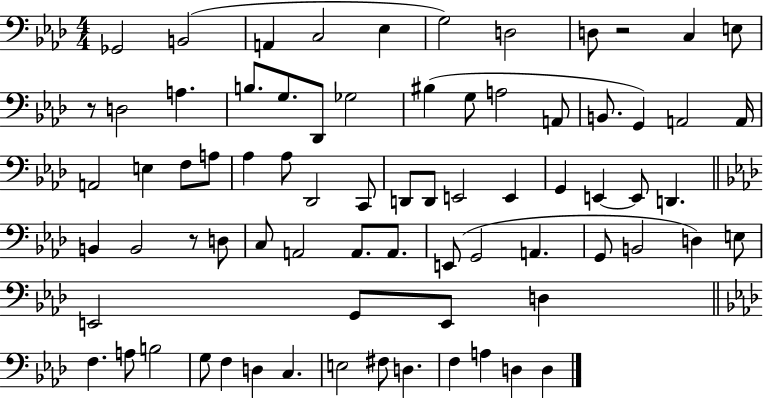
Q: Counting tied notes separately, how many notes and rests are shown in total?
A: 75